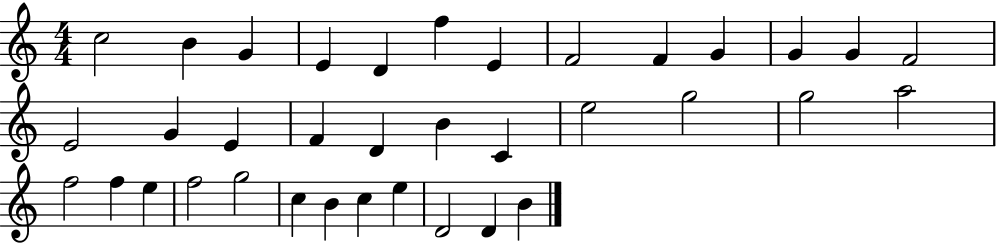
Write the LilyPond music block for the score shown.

{
  \clef treble
  \numericTimeSignature
  \time 4/4
  \key c \major
  c''2 b'4 g'4 | e'4 d'4 f''4 e'4 | f'2 f'4 g'4 | g'4 g'4 f'2 | \break e'2 g'4 e'4 | f'4 d'4 b'4 c'4 | e''2 g''2 | g''2 a''2 | \break f''2 f''4 e''4 | f''2 g''2 | c''4 b'4 c''4 e''4 | d'2 d'4 b'4 | \break \bar "|."
}